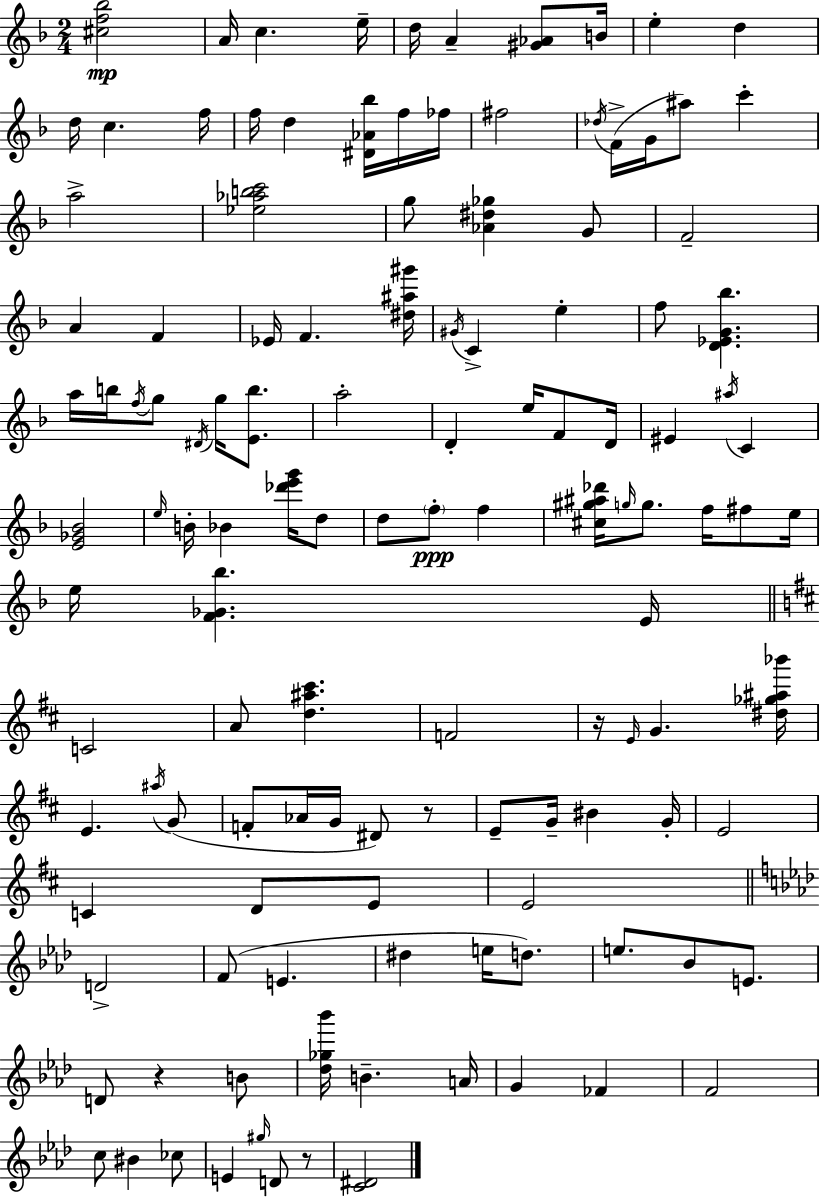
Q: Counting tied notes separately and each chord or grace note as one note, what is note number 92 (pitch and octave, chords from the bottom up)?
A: E4